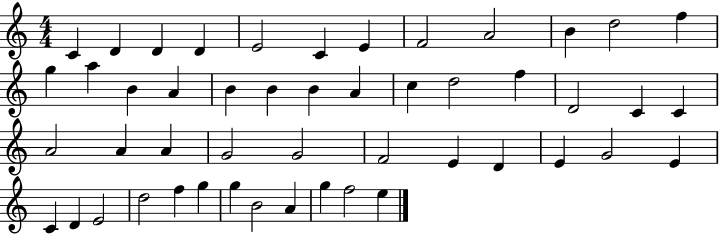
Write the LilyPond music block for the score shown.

{
  \clef treble
  \numericTimeSignature
  \time 4/4
  \key c \major
  c'4 d'4 d'4 d'4 | e'2 c'4 e'4 | f'2 a'2 | b'4 d''2 f''4 | \break g''4 a''4 b'4 a'4 | b'4 b'4 b'4 a'4 | c''4 d''2 f''4 | d'2 c'4 c'4 | \break a'2 a'4 a'4 | g'2 g'2 | f'2 e'4 d'4 | e'4 g'2 e'4 | \break c'4 d'4 e'2 | d''2 f''4 g''4 | g''4 b'2 a'4 | g''4 f''2 e''4 | \break \bar "|."
}